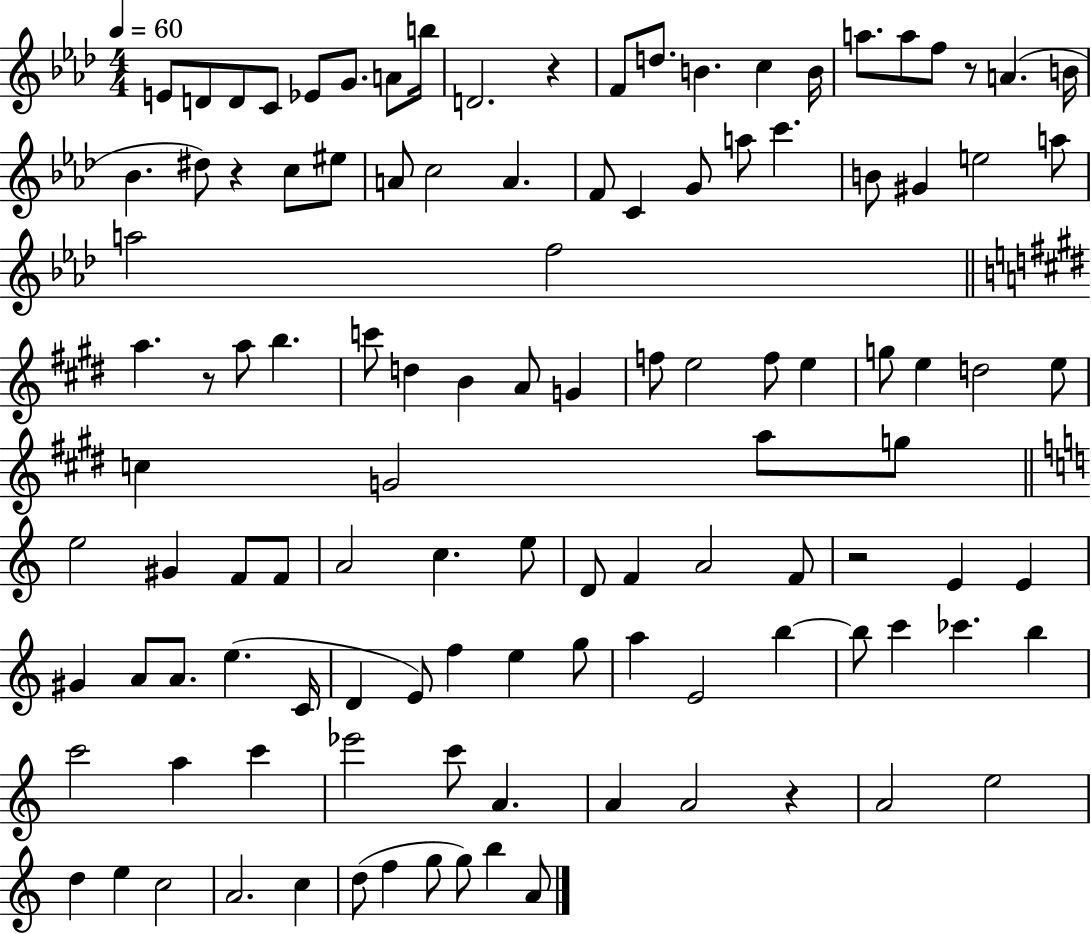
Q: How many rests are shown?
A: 6